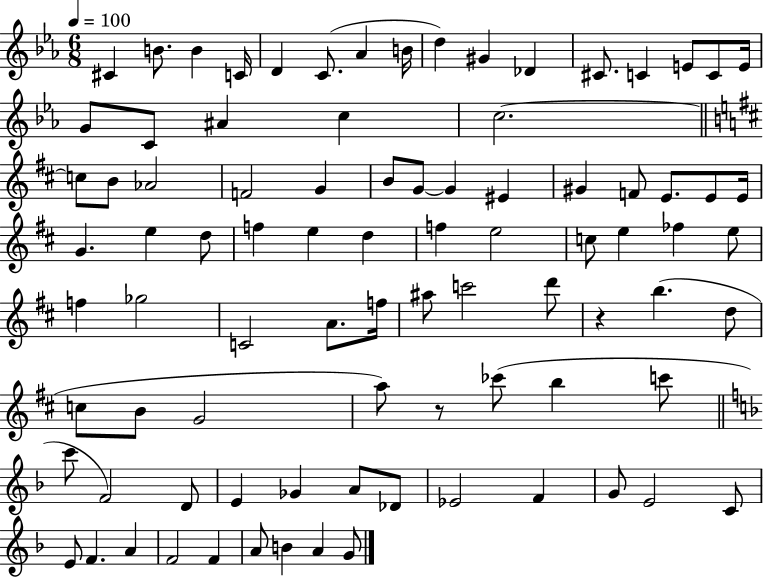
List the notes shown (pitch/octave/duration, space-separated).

C#4/q B4/e. B4/q C4/s D4/q C4/e. Ab4/q B4/s D5/q G#4/q Db4/q C#4/e. C4/q E4/e C4/e E4/s G4/e C4/e A#4/q C5/q C5/h. C5/e B4/e Ab4/h F4/h G4/q B4/e G4/e G4/q E#4/q G#4/q F4/e E4/e. E4/e E4/s G4/q. E5/q D5/e F5/q E5/q D5/q F5/q E5/h C5/e E5/q Fb5/q E5/e F5/q Gb5/h C4/h A4/e. F5/s A#5/e C6/h D6/e R/q B5/q. D5/e C5/e B4/e G4/h A5/e R/e Cb6/e B5/q C6/e C6/e F4/h D4/e E4/q Gb4/q A4/e Db4/e Eb4/h F4/q G4/e E4/h C4/e E4/e F4/q. A4/q F4/h F4/q A4/e B4/q A4/q G4/e